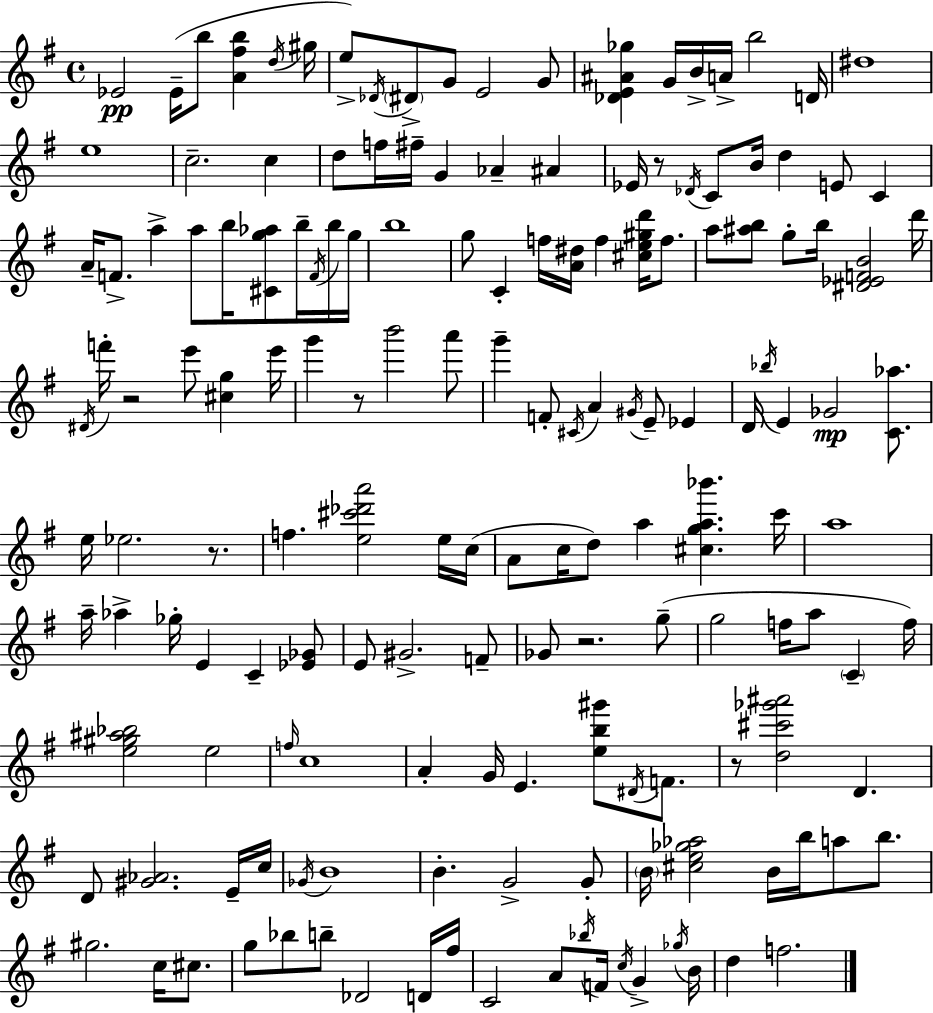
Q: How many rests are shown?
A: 6